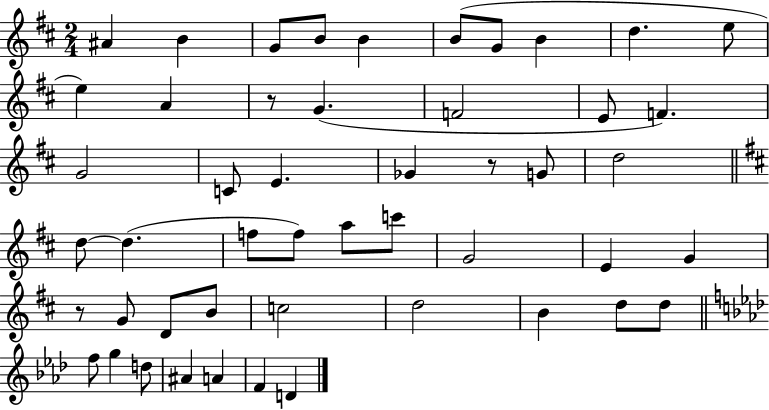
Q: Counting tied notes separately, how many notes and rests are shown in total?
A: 49